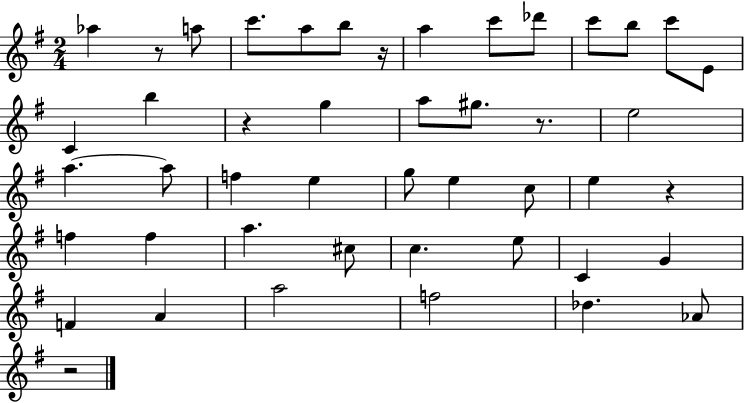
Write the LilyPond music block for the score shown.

{
  \clef treble
  \numericTimeSignature
  \time 2/4
  \key g \major
  aes''4 r8 a''8 | c'''8. a''8 b''8 r16 | a''4 c'''8 des'''8 | c'''8 b''8 c'''8 e'8 | \break c'4 b''4 | r4 g''4 | a''8 gis''8. r8. | e''2 | \break a''4.~ a''8 | f''4 e''4 | g''8 e''4 c''8 | e''4 r4 | \break f''4 f''4 | a''4. cis''8 | c''4. e''8 | c'4 g'4 | \break f'4 a'4 | a''2 | f''2 | des''4. aes'8 | \break r2 | \bar "|."
}